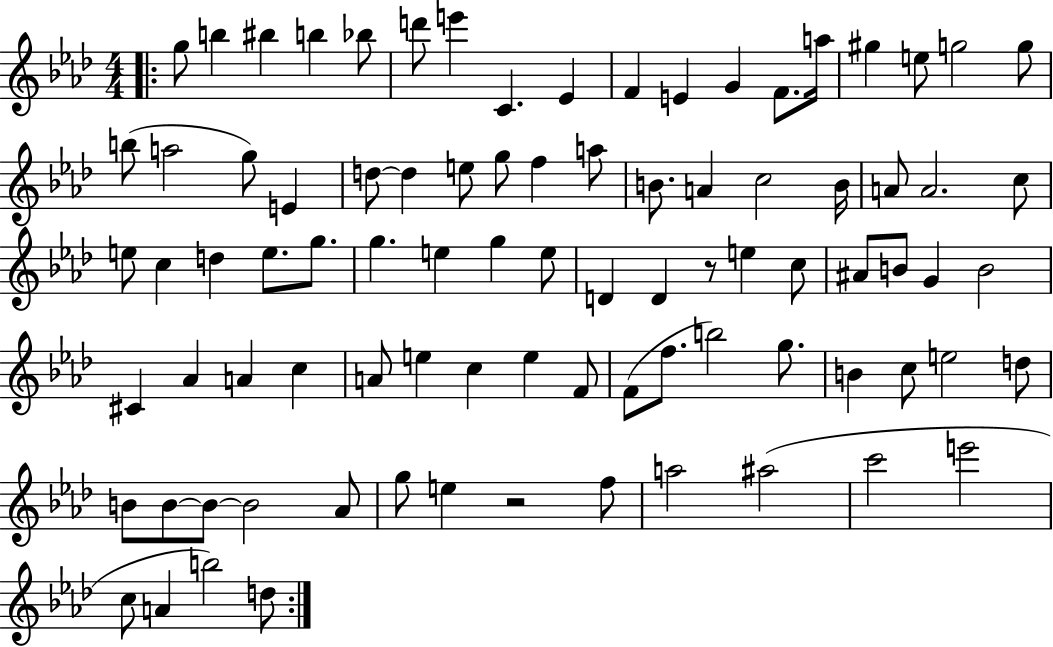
X:1
T:
M:4/4
L:1/8
K:Ab
|: g =b2 ^b2 =b2 _b | =d' =e'2 C3 _E2 | F2 =E2 G2 F3/2 =a/2 | ^g2 =e =g4 =g |
(=b =a4 g) =E2 | =d- =d2 =e g f2 =a | =B3/2 =A2 c4 =B/2 | =A =A6 c |
=e c2 =d2 =e3/2 g3/2 | g3 =e2 g2 =e | =D2 =D2 z =e2 c | ^A =B G2 =B4 |
^C2 A2 =A2 =c2 | =A =e2 c2 =e2 F | (F f3/2 =b4) g3/2 | =B2 c =e4 =d |
=B =B- =B- =B4 A | g =e2 z4 f | =a4 (^a4 | c'4 =e'4 |
c =A2 =b4) =d :|